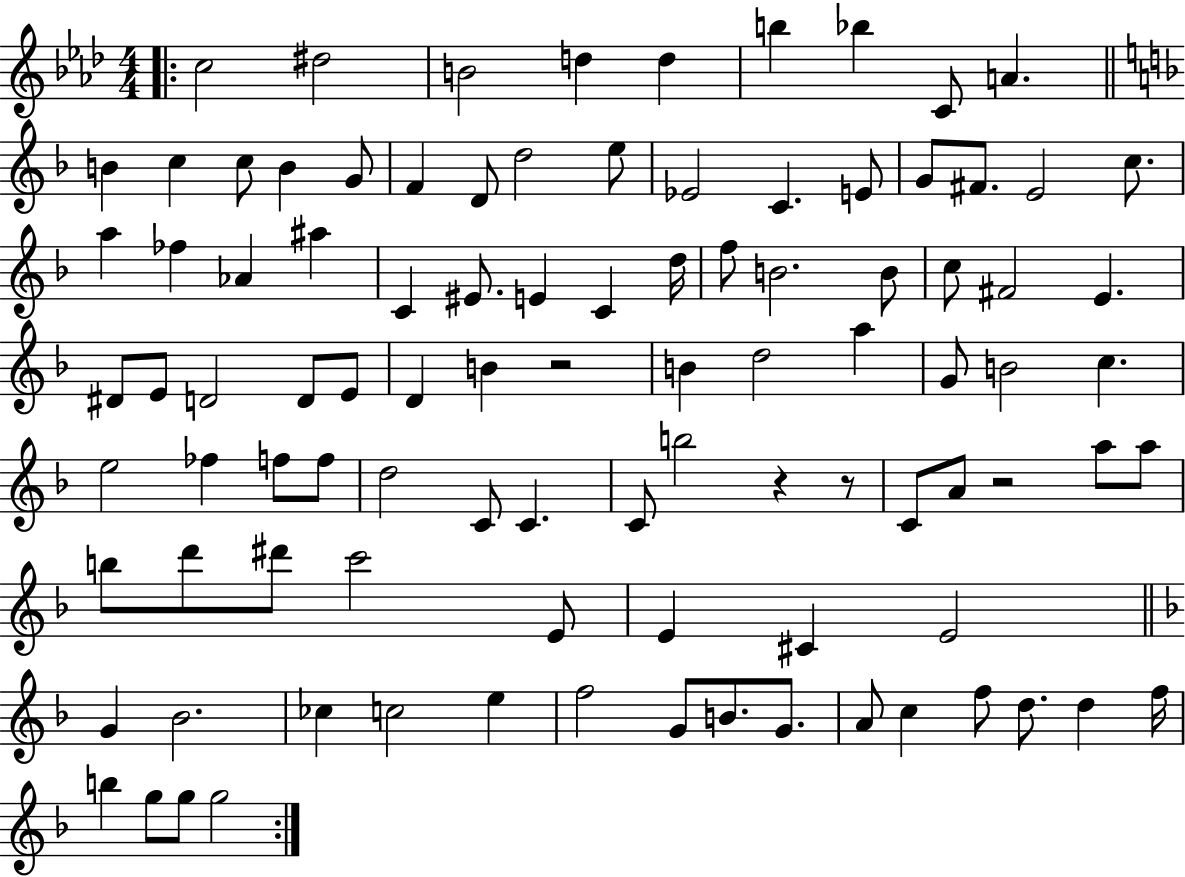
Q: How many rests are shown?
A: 4